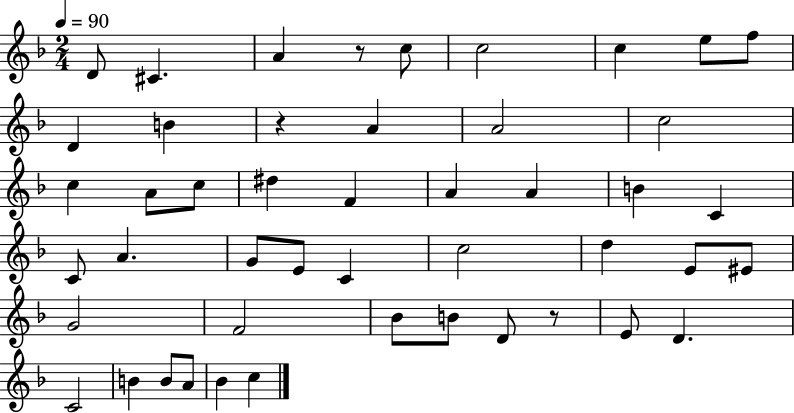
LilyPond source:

{
  \clef treble
  \numericTimeSignature
  \time 2/4
  \key f \major
  \tempo 4 = 90
  d'8 cis'4. | a'4 r8 c''8 | c''2 | c''4 e''8 f''8 | \break d'4 b'4 | r4 a'4 | a'2 | c''2 | \break c''4 a'8 c''8 | dis''4 f'4 | a'4 a'4 | b'4 c'4 | \break c'8 a'4. | g'8 e'8 c'4 | c''2 | d''4 e'8 eis'8 | \break g'2 | f'2 | bes'8 b'8 d'8 r8 | e'8 d'4. | \break c'2 | b'4 b'8 a'8 | bes'4 c''4 | \bar "|."
}